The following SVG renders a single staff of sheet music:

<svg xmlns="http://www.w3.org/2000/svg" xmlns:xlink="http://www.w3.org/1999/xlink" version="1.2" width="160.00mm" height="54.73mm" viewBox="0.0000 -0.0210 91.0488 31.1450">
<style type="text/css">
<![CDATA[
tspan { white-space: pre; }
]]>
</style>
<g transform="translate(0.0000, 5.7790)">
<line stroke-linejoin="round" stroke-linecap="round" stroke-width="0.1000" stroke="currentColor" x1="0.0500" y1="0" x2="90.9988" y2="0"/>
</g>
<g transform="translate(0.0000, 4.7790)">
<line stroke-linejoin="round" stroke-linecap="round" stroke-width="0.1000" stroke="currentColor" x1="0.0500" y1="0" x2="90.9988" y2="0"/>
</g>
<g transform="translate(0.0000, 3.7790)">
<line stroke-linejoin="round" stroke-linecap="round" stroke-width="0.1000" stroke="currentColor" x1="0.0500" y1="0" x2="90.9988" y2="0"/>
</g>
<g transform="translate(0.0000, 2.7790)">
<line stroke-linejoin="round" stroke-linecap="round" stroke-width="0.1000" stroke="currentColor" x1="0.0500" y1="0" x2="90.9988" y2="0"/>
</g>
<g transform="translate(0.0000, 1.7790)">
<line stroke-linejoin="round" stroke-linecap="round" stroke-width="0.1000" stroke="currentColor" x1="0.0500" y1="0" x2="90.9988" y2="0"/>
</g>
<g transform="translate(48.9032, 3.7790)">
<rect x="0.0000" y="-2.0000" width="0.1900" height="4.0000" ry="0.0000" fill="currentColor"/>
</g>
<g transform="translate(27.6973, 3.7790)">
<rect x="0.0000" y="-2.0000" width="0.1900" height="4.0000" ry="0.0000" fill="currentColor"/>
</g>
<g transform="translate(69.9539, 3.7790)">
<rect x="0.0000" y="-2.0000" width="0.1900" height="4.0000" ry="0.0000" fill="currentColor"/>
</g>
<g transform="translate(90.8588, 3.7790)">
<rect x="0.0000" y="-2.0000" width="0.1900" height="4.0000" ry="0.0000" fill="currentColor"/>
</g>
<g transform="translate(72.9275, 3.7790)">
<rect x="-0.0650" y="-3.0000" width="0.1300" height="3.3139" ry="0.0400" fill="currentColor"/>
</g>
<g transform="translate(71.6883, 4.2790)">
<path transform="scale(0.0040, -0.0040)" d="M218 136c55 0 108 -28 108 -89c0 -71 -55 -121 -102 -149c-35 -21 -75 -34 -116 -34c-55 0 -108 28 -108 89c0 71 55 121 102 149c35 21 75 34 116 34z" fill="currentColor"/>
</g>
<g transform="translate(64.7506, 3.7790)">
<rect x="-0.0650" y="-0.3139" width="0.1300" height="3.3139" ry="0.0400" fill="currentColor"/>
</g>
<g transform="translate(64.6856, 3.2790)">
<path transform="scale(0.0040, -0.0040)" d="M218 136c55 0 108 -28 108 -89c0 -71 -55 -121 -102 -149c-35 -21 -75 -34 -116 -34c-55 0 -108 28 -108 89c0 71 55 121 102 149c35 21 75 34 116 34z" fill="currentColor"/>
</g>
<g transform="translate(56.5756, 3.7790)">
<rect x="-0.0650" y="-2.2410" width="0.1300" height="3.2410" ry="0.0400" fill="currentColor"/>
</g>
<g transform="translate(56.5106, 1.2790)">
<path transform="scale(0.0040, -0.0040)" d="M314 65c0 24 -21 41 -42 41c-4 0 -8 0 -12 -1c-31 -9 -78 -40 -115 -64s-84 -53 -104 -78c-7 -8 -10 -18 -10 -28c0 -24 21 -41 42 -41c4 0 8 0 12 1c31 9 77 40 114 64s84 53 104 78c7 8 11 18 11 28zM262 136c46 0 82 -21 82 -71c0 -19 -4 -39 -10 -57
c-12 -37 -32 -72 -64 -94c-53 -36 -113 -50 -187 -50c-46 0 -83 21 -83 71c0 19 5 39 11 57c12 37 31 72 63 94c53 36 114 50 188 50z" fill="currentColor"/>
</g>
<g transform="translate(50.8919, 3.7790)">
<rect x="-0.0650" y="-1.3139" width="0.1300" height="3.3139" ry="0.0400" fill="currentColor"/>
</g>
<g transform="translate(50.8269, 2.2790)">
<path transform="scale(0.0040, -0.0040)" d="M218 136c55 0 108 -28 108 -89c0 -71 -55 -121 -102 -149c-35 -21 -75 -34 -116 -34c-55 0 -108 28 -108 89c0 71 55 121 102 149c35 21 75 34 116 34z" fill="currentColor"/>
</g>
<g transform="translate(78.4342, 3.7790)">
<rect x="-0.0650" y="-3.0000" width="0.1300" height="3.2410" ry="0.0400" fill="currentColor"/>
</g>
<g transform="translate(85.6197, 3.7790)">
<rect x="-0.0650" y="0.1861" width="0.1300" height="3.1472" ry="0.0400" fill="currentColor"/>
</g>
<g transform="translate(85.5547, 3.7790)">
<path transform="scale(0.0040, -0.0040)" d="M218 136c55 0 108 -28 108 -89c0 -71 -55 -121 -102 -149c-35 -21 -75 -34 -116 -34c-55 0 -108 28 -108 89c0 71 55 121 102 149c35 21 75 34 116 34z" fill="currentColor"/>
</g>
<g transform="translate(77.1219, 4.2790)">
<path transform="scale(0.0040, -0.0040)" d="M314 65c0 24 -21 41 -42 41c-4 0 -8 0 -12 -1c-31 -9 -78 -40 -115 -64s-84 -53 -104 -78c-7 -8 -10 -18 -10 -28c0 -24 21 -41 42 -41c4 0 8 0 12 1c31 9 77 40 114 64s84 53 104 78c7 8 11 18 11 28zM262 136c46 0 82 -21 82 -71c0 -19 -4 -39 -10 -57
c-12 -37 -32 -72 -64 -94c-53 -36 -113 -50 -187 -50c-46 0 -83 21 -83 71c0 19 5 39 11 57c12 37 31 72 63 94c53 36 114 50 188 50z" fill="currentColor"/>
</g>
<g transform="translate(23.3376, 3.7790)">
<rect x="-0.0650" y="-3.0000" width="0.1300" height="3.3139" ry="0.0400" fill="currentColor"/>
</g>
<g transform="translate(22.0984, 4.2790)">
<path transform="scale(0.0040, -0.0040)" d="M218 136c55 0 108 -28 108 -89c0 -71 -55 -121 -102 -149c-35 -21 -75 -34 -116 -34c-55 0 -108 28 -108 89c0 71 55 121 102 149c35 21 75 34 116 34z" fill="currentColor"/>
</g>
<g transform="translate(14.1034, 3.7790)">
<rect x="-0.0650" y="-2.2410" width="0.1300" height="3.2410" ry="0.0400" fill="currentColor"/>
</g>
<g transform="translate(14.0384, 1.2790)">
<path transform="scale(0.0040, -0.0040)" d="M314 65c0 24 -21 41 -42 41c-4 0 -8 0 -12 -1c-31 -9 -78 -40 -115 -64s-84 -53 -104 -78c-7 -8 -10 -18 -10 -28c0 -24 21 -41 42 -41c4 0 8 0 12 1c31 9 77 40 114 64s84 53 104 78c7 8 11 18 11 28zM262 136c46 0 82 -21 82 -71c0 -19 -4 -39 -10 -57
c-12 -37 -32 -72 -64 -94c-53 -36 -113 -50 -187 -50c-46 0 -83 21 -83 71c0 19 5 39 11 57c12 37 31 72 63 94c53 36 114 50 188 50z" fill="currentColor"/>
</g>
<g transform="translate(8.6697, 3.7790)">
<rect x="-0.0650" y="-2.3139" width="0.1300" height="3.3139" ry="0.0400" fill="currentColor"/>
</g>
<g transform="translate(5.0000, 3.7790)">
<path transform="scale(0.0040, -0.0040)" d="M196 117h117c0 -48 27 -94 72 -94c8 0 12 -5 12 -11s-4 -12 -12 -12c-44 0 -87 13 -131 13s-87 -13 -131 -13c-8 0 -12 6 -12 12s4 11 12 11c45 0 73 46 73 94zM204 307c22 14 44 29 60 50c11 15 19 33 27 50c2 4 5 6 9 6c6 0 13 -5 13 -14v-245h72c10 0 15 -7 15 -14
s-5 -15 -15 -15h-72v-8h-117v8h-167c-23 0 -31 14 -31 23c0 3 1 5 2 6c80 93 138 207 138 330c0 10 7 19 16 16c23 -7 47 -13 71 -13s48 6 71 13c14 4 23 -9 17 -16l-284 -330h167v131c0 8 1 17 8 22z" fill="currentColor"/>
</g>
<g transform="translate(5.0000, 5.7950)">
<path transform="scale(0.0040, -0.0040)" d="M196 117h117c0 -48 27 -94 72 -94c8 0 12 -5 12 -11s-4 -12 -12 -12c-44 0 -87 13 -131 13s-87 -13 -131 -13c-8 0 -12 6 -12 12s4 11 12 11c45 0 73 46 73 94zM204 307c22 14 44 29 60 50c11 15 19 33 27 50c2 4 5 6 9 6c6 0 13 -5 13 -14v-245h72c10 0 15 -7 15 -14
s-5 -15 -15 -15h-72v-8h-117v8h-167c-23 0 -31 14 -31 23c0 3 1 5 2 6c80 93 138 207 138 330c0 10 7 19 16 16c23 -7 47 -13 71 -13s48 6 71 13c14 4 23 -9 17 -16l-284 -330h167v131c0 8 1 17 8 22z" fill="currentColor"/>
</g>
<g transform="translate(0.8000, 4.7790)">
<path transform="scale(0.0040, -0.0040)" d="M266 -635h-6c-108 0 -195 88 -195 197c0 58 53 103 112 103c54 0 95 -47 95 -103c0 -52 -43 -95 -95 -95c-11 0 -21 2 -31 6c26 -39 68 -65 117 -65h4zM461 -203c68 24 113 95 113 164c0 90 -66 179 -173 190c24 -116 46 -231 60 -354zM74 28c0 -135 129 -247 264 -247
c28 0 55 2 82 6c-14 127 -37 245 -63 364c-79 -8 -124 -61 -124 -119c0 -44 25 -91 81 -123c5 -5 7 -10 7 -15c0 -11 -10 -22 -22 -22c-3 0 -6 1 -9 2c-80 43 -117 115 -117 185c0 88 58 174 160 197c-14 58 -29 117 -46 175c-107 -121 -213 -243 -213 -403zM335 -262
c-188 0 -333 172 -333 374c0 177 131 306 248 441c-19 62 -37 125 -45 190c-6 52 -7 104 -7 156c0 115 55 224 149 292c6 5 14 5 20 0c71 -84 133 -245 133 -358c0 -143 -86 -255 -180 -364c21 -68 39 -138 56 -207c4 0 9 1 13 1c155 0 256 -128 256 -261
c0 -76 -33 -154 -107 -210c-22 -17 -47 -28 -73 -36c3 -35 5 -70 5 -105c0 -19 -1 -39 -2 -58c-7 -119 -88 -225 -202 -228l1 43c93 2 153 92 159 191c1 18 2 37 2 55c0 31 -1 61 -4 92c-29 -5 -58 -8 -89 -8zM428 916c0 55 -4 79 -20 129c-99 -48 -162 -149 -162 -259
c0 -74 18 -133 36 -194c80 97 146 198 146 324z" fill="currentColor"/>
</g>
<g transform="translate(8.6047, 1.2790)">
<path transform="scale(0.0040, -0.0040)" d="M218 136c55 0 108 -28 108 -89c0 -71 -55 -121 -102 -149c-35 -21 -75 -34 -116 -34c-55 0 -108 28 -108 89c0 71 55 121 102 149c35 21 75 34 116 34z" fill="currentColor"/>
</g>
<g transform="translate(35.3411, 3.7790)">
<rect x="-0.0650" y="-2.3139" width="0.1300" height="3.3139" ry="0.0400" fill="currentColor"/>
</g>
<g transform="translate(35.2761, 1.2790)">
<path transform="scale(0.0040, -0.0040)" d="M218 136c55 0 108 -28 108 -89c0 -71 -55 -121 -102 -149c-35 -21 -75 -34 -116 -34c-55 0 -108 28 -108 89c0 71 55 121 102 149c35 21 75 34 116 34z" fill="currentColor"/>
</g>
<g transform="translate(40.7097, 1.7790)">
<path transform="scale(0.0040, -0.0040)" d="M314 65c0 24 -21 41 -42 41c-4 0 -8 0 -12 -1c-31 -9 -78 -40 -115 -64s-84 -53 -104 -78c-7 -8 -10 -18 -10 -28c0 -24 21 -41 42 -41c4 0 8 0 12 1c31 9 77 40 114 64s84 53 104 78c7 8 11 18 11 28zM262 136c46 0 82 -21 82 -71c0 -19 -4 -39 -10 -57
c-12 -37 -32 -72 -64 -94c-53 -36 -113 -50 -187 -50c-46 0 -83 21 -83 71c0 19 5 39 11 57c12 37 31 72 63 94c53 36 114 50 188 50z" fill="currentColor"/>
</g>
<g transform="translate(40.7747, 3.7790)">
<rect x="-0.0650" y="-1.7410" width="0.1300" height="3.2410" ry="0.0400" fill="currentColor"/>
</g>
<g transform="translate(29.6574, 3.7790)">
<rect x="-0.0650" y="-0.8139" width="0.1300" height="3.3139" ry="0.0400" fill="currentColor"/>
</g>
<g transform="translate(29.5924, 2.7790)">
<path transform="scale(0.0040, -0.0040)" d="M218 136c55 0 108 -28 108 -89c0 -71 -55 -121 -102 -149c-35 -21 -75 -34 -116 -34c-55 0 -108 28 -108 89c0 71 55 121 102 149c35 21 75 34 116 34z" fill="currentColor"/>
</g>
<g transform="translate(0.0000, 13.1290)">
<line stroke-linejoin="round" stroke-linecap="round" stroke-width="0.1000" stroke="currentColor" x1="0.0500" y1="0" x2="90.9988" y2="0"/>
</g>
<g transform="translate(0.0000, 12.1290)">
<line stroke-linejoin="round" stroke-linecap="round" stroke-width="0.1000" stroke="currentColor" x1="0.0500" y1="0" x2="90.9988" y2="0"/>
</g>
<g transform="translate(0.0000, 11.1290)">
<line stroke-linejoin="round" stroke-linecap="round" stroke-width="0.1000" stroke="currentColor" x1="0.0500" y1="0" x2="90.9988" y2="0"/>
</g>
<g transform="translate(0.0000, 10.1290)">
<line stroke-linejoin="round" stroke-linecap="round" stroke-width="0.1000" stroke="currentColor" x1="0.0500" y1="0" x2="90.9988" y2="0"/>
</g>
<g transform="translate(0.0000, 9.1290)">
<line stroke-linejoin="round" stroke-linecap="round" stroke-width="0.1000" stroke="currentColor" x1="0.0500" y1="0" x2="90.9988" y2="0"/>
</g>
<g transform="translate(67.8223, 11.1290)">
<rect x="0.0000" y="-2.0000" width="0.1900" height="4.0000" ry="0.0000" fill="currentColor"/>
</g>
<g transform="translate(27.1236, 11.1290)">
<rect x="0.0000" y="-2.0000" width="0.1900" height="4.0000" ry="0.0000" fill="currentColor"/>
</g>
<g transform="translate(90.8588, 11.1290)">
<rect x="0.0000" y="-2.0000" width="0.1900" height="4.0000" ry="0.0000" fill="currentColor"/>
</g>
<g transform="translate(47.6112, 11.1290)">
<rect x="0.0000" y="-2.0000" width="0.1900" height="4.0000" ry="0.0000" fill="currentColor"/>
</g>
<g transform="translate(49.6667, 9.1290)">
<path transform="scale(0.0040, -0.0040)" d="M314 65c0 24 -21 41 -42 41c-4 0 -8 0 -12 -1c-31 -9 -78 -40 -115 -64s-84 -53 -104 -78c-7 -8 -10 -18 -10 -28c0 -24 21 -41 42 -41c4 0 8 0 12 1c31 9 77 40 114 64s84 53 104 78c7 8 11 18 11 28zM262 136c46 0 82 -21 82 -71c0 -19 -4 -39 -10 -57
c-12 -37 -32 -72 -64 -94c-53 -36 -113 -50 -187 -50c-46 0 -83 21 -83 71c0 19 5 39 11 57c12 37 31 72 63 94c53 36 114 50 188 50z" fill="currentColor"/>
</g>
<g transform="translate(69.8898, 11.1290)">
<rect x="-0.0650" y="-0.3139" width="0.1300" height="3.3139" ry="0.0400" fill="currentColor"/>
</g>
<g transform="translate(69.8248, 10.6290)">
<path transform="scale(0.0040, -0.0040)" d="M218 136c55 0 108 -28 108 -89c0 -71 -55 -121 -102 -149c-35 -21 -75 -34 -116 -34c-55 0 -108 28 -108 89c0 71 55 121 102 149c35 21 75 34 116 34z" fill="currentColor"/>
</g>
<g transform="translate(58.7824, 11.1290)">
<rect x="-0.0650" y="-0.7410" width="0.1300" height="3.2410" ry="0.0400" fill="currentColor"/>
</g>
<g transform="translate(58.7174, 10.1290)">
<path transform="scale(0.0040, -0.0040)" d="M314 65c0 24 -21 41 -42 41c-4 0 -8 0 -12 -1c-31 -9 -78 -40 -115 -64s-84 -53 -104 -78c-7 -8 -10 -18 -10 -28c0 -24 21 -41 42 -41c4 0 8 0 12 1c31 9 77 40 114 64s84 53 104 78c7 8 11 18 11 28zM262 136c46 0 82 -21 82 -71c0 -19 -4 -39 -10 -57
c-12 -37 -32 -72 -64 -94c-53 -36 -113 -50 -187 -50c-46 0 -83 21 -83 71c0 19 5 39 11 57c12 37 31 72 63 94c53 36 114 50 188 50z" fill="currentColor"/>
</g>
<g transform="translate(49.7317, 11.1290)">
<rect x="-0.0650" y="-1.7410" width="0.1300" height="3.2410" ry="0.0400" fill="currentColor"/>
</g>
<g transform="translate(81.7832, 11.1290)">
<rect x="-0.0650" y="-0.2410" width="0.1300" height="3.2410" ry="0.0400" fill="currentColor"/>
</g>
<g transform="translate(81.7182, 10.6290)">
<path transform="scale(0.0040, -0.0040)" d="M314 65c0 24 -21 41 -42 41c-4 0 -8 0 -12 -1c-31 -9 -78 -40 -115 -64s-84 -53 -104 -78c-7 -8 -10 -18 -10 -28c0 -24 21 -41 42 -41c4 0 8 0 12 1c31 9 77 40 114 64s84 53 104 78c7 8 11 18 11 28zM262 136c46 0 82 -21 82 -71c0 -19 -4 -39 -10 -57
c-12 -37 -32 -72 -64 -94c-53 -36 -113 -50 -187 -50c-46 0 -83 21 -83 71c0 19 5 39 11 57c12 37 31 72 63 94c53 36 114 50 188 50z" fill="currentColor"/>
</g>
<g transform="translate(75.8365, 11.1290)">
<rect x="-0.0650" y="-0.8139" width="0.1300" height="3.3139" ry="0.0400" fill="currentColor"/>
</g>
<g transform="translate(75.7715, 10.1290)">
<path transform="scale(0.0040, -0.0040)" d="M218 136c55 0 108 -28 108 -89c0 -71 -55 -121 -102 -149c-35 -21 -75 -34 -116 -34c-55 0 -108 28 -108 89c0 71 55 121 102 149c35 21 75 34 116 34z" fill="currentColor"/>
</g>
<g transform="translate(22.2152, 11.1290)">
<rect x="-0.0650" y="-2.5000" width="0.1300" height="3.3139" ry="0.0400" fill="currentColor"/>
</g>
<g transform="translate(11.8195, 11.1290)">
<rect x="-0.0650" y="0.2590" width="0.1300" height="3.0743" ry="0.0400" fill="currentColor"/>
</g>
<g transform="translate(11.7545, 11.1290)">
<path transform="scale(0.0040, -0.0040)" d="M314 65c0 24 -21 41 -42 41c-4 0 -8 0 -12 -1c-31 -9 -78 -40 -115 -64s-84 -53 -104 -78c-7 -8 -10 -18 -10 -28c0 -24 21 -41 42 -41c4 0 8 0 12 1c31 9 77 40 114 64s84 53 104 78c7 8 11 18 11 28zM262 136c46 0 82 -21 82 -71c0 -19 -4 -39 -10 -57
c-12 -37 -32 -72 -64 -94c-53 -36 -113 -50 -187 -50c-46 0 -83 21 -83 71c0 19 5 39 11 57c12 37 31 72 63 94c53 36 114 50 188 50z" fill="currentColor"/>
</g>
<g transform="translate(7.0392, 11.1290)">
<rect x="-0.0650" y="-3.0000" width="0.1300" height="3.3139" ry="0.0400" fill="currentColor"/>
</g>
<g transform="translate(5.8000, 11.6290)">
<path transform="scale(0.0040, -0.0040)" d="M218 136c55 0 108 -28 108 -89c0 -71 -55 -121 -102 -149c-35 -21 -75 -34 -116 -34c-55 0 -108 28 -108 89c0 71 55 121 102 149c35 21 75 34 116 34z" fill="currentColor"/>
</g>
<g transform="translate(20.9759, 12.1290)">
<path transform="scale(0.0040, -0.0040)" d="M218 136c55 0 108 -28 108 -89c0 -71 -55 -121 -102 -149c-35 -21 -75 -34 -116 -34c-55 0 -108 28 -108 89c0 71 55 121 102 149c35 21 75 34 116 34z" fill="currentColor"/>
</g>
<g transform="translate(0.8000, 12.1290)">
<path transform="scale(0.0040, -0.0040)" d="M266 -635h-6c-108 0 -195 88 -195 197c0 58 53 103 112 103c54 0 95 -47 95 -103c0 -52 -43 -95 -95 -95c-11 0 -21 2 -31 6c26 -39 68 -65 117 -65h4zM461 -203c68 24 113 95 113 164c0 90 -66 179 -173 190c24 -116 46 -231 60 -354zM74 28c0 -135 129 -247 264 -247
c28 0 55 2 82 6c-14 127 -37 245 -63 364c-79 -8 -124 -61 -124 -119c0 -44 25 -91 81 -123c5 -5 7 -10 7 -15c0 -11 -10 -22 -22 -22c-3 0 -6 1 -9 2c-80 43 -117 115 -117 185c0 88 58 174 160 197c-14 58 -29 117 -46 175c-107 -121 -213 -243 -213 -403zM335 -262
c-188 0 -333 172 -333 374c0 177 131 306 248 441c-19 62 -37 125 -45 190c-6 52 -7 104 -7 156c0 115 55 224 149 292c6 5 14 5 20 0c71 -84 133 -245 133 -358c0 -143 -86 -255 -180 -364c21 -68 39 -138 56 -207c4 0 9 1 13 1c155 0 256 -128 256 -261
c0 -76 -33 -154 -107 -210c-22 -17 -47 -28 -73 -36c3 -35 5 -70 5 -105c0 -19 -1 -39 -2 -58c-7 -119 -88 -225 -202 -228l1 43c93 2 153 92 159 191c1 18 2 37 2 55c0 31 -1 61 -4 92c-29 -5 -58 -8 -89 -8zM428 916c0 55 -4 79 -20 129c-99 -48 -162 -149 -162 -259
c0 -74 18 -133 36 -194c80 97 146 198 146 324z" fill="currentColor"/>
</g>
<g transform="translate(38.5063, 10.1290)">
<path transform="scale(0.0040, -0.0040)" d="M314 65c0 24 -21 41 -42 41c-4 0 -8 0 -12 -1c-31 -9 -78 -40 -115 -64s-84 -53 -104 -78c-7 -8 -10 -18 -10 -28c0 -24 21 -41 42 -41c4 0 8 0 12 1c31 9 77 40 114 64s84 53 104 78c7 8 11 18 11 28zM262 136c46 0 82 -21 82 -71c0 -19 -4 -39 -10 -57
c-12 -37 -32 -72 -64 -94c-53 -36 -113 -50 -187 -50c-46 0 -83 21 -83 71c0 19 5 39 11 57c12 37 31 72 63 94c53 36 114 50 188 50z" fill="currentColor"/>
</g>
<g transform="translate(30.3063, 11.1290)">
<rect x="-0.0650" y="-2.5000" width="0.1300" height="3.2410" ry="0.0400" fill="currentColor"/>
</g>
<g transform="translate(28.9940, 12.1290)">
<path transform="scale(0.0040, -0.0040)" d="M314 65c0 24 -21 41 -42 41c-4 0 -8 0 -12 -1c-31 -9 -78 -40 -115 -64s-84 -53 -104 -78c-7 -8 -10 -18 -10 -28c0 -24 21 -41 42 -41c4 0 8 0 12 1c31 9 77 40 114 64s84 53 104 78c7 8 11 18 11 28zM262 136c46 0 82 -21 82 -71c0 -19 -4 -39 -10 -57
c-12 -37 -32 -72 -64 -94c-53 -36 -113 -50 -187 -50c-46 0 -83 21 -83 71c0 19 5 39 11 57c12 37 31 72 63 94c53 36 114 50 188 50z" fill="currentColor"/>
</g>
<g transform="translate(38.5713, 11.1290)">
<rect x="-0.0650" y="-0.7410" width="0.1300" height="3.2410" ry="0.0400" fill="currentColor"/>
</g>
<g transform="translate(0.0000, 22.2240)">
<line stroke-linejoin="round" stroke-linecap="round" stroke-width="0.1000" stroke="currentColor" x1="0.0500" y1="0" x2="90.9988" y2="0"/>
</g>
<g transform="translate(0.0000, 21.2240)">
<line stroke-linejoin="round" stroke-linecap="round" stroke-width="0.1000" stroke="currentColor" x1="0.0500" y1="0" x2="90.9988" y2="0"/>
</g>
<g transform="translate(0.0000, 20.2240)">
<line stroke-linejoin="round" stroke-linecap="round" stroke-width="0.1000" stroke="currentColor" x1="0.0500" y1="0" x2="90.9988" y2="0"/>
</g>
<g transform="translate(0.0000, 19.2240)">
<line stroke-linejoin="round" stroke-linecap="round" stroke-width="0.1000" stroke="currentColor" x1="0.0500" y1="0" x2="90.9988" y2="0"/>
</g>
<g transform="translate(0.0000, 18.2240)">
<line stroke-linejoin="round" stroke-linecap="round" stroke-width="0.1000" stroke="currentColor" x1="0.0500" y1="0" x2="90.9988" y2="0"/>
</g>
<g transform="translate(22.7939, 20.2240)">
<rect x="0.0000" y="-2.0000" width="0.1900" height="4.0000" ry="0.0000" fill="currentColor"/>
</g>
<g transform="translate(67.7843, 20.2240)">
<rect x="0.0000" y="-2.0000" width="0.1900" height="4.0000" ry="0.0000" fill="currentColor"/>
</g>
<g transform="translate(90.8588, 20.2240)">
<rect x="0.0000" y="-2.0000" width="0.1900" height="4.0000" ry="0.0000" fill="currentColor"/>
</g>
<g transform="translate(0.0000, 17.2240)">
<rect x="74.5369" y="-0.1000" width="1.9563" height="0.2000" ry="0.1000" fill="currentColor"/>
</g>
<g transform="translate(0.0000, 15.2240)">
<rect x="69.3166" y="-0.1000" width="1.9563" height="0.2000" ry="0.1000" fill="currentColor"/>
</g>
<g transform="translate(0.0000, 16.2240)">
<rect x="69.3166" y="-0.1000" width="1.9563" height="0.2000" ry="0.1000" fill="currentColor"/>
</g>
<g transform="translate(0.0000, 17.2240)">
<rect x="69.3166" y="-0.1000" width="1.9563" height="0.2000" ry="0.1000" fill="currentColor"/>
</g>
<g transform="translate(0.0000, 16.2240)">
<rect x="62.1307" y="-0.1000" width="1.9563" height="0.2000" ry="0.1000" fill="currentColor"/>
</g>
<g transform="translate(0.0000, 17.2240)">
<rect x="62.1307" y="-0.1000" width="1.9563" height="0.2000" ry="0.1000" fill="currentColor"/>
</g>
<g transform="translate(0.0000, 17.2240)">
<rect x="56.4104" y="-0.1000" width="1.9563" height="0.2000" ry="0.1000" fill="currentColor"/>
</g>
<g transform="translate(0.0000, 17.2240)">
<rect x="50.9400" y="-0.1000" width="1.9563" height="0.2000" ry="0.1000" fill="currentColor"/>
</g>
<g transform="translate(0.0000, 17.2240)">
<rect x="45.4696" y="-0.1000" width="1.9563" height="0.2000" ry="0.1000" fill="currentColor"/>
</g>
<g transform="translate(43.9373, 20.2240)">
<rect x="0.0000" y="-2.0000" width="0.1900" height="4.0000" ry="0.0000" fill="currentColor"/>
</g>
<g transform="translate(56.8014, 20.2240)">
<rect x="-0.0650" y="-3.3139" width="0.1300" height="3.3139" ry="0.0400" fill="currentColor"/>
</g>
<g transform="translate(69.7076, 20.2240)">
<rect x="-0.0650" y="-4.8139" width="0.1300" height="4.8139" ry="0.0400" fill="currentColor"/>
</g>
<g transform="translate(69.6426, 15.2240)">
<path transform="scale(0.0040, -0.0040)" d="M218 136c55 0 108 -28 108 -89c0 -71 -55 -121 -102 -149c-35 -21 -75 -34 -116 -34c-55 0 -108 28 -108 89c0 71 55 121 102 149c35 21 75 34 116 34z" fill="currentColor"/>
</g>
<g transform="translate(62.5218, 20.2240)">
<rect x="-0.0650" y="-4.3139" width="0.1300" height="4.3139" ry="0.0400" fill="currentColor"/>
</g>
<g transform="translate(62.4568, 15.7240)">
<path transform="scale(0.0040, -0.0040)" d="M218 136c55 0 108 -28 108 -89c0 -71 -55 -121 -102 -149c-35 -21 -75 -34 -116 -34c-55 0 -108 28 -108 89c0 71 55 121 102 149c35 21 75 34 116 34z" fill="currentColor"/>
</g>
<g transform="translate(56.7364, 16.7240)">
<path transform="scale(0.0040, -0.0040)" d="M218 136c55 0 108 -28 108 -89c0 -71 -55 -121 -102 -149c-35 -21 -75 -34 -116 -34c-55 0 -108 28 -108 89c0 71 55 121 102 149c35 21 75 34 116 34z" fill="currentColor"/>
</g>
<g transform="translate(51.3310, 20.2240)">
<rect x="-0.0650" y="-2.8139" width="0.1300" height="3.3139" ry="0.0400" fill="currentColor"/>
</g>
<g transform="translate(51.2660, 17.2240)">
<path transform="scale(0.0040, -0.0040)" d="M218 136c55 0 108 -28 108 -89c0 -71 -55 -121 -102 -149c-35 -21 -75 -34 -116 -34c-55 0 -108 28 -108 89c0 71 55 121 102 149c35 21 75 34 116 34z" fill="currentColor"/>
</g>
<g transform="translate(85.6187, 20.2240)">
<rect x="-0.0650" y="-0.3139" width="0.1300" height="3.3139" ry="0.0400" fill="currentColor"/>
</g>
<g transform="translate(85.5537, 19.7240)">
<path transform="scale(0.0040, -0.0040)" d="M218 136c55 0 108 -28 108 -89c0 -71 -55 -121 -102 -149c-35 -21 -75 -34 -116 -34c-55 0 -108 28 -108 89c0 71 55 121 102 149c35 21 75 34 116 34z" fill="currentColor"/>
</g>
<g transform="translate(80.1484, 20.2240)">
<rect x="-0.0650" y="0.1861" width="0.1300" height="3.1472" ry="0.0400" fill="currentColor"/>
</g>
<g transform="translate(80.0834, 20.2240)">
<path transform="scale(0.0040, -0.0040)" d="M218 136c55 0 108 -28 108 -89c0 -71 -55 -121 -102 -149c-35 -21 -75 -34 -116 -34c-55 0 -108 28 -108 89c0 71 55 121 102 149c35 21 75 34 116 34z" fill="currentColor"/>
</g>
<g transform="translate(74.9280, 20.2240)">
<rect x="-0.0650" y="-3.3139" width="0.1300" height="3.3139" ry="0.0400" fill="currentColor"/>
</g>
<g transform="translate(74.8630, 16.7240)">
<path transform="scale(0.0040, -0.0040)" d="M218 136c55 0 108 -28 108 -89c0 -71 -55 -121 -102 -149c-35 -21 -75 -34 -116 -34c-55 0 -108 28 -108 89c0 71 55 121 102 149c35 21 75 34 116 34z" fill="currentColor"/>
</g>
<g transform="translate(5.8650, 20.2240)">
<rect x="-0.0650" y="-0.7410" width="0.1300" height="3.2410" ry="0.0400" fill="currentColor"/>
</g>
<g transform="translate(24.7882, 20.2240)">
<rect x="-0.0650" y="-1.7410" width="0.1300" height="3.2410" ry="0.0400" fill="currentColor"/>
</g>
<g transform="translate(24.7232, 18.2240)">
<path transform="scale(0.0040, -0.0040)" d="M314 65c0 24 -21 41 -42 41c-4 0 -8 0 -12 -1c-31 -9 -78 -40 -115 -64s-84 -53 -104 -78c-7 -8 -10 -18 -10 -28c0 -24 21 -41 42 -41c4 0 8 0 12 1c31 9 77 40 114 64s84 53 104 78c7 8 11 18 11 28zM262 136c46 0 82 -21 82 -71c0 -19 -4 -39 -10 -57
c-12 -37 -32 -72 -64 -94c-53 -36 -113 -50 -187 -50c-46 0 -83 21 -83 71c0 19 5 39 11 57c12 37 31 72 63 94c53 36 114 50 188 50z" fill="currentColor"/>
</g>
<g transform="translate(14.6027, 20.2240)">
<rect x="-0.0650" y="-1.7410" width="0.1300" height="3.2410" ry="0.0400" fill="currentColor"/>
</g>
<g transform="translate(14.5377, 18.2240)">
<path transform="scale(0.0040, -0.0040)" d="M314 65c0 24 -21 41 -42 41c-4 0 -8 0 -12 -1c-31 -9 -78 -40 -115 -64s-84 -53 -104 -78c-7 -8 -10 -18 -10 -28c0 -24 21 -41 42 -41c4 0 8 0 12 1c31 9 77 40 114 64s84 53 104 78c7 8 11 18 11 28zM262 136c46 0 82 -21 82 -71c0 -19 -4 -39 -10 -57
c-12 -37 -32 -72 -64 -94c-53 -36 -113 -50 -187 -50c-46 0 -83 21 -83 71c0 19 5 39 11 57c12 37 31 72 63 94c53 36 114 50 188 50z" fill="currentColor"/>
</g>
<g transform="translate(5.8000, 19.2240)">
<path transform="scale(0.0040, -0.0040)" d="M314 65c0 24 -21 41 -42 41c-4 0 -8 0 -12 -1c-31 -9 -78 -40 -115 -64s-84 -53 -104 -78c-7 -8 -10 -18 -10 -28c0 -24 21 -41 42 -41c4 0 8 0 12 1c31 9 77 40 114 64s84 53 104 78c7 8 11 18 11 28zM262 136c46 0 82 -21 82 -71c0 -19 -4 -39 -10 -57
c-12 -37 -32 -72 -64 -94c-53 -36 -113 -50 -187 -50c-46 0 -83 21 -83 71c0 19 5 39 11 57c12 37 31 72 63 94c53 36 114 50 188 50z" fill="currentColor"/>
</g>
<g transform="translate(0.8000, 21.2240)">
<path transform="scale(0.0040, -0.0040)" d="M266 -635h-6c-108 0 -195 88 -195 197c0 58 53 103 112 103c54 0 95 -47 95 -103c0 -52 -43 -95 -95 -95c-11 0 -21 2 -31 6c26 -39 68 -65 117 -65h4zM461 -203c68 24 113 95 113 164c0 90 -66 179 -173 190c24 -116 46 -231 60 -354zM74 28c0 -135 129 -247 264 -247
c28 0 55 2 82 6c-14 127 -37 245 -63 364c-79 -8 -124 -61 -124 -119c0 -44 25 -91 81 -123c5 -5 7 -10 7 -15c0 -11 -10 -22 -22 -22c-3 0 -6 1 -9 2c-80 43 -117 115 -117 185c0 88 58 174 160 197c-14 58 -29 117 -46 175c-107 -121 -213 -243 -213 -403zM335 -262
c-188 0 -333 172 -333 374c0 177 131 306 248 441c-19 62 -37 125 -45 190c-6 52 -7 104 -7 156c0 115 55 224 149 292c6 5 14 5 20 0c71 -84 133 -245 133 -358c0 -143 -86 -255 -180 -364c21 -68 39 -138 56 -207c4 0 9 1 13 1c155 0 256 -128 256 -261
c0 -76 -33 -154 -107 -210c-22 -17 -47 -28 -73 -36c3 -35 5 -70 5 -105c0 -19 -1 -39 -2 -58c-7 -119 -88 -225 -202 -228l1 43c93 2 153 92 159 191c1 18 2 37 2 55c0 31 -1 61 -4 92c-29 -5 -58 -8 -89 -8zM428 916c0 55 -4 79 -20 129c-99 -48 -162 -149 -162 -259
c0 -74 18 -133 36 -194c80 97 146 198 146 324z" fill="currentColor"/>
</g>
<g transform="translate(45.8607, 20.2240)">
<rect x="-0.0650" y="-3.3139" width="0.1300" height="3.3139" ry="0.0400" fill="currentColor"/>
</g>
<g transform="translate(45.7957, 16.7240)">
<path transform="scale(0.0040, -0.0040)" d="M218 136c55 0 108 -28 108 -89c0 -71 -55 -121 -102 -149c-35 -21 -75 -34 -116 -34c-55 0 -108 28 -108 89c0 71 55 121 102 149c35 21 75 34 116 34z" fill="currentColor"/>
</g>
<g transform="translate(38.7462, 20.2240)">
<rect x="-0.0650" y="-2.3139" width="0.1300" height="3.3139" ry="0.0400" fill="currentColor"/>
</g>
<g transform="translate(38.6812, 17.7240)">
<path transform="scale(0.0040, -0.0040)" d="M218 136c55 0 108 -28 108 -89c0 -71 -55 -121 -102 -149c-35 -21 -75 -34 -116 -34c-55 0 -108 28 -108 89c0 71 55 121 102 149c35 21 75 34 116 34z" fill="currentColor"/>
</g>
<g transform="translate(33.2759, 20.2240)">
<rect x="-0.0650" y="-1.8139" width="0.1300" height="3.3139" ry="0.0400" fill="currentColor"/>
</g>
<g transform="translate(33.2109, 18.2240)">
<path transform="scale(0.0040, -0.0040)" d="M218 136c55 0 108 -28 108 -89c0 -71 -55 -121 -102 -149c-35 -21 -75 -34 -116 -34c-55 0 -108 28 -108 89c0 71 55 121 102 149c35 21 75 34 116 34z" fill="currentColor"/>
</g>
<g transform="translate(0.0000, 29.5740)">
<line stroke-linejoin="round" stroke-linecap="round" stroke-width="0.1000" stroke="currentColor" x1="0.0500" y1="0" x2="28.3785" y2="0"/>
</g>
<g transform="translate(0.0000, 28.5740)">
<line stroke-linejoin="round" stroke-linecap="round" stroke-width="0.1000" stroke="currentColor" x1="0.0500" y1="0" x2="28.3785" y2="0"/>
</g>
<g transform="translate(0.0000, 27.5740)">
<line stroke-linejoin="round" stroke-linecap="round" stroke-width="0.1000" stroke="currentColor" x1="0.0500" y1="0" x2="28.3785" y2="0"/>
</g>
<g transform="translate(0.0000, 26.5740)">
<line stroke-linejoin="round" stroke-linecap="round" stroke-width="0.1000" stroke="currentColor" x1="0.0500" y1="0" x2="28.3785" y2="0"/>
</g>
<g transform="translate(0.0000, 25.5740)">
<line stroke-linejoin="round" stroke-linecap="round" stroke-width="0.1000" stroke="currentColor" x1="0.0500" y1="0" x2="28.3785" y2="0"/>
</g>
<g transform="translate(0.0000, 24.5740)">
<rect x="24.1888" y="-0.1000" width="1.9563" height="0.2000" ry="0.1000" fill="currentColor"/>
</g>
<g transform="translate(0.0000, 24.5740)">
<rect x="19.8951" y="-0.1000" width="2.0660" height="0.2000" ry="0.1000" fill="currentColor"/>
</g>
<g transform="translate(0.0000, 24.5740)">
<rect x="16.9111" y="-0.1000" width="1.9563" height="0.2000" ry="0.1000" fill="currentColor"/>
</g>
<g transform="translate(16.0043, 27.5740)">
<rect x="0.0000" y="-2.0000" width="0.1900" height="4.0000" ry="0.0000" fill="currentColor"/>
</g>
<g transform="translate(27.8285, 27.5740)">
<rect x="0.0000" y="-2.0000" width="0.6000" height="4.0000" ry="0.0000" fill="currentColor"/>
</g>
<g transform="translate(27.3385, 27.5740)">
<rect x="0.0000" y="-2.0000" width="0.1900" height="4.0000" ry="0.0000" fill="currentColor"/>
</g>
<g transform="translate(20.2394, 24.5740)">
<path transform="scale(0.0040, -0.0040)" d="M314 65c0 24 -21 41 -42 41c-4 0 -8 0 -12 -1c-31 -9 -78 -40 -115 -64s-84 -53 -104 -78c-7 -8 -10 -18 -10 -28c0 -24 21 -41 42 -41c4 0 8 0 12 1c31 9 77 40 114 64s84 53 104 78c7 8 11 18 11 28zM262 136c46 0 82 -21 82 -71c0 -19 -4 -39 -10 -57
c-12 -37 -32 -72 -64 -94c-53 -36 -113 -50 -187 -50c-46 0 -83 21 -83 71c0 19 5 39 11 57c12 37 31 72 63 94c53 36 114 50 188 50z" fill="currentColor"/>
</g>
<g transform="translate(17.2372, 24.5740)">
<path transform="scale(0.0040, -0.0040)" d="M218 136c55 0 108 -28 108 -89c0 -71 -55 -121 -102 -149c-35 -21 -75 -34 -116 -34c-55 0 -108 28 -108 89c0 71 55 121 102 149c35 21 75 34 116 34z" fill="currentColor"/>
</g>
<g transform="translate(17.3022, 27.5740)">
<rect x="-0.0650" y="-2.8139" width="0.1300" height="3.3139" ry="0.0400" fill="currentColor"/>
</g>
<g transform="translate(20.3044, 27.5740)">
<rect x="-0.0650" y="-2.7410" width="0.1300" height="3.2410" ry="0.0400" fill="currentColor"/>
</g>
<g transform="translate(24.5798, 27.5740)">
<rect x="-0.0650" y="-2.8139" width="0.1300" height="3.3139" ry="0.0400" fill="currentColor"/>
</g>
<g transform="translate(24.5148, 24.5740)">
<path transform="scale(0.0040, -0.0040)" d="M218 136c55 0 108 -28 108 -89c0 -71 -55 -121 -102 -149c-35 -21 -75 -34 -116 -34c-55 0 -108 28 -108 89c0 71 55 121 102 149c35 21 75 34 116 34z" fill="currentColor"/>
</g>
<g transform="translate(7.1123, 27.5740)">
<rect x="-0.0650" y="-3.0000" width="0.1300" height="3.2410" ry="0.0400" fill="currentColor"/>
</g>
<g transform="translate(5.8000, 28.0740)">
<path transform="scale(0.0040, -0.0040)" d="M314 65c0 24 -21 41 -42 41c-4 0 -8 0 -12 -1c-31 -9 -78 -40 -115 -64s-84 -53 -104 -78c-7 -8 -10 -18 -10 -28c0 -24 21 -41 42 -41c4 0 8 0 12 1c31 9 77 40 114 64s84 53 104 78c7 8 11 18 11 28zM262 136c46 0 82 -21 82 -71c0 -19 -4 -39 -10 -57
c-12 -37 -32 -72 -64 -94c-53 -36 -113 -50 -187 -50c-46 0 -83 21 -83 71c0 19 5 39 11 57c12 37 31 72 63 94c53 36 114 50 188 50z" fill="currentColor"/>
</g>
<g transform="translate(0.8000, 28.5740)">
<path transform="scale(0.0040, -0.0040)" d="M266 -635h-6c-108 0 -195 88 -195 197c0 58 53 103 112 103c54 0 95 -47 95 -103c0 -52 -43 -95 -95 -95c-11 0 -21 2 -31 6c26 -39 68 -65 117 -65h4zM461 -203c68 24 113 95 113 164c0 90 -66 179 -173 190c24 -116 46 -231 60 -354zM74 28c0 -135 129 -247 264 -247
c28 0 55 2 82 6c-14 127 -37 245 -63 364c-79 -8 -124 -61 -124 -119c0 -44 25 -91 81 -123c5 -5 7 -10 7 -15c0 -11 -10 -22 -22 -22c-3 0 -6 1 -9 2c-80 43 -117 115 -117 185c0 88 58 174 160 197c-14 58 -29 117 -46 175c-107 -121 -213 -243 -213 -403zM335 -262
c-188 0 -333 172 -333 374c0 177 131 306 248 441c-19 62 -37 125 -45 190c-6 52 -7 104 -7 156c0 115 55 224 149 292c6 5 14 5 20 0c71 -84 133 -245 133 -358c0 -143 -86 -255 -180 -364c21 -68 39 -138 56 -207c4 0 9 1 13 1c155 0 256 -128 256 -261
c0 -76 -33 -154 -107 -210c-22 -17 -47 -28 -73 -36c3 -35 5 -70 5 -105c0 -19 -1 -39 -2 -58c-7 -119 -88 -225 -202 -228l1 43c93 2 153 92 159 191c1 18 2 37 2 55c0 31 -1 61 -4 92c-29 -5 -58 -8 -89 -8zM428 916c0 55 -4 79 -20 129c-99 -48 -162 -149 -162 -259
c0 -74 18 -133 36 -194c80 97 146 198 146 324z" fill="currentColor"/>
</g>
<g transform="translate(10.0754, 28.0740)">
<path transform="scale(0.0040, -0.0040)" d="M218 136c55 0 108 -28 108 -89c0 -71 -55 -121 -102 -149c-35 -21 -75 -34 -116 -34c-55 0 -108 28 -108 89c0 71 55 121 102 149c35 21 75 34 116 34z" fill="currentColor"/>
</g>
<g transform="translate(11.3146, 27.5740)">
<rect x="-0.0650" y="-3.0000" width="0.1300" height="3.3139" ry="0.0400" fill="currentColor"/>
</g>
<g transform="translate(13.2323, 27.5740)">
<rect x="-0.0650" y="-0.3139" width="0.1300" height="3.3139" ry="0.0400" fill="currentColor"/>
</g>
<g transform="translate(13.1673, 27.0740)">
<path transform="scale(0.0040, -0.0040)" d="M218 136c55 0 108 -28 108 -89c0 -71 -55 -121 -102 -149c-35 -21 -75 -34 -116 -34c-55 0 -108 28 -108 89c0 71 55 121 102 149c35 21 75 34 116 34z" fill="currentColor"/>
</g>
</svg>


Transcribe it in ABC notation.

X:1
T:
M:4/4
L:1/8
K:C
g2 g4 A2 | d2 g2 f4 | e2 g4 c2 | A2 A4 B2 |
A2 B4 G2 | G4 d4 | f4 d4 | c2 d2 c4 |
d4 f4 | f4 f2 g2 | b2 a2 b2 d'2 | e'2 b2 B2 c2 |
A4 A2 c2 | a2 a4 a2 |]